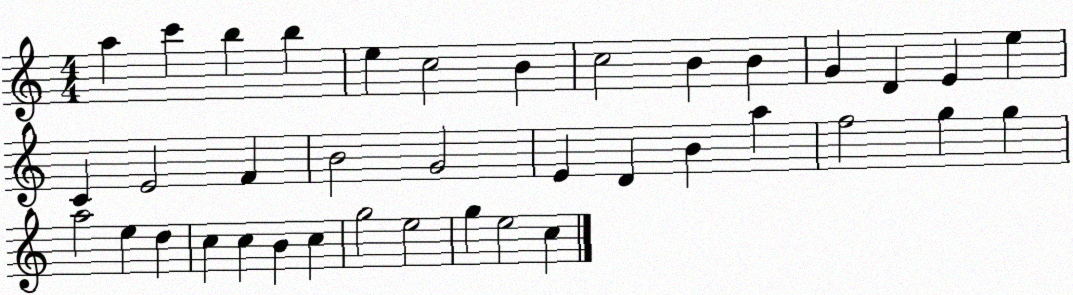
X:1
T:
M:4/4
L:1/8
K:C
a2 c'2 b2 b2 | e2 c4 B2 | c4 B2 B2 | G2 D2 E2 e2 |
C2 E4 F2 | B4 G4 | E2 D2 B2 a2 | f4 g2 g2 |
a4 e2 d2 | c2 c2 B2 c2 | g4 e4 | g2 e4 c2 |]